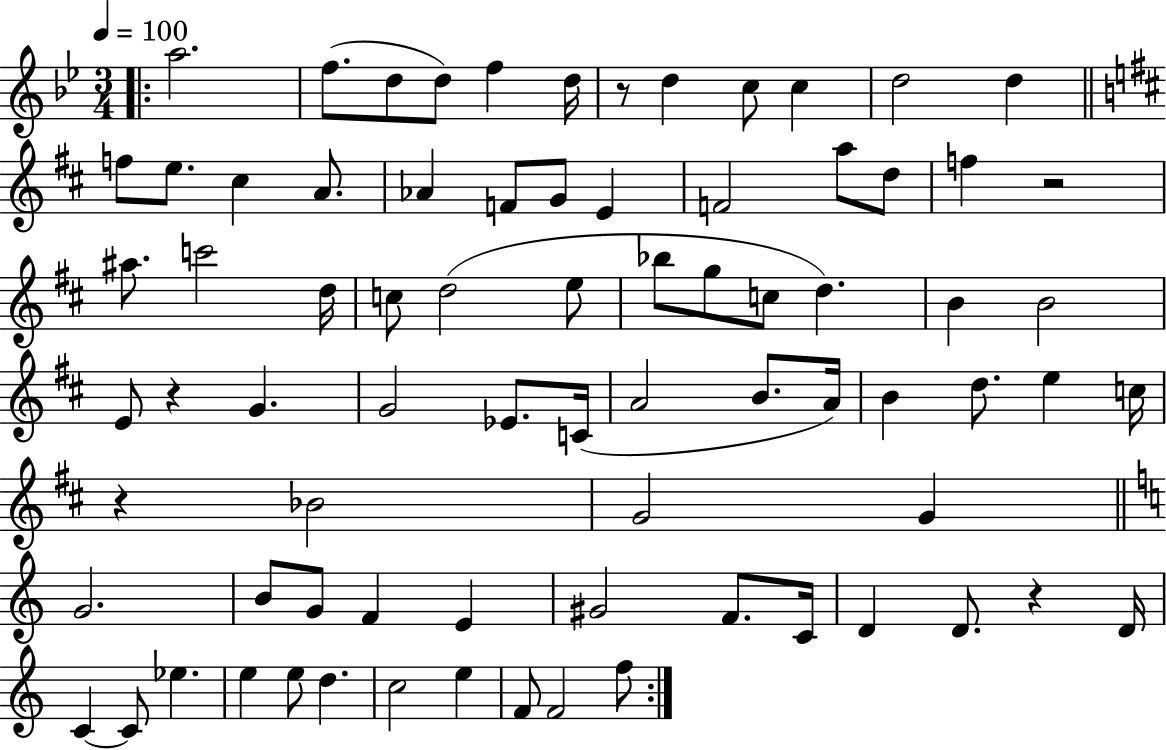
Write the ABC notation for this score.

X:1
T:
M:3/4
L:1/8
Q:1/4=100
K:Bb
|: a6 | (f3/2 d d) f2 d/2 | z d2 c c2 | d4 d2 ||
K:D
=f e3/2 c2 A3/2 | _A2 =F G E2 | =F4 a d | =f2 z4 |
^a3/2 =c'4 d/2 | =c (d4 e | _b g =c d3) | B2 B4 |
E z2 G3 | G4 _E3/2 (=C/2 | A4 B3/2 A/2) | B2 d3/2 e2 =c/2 |
z2 _B4 | G4 G2 ||
K:C
G6 | B G F2 E2 | ^G4 F3/2 C/2 | D2 D3/2 z2 D/2 |
C2- C _e3 | e2 e d3 | c4 e2 | F F4 f :|